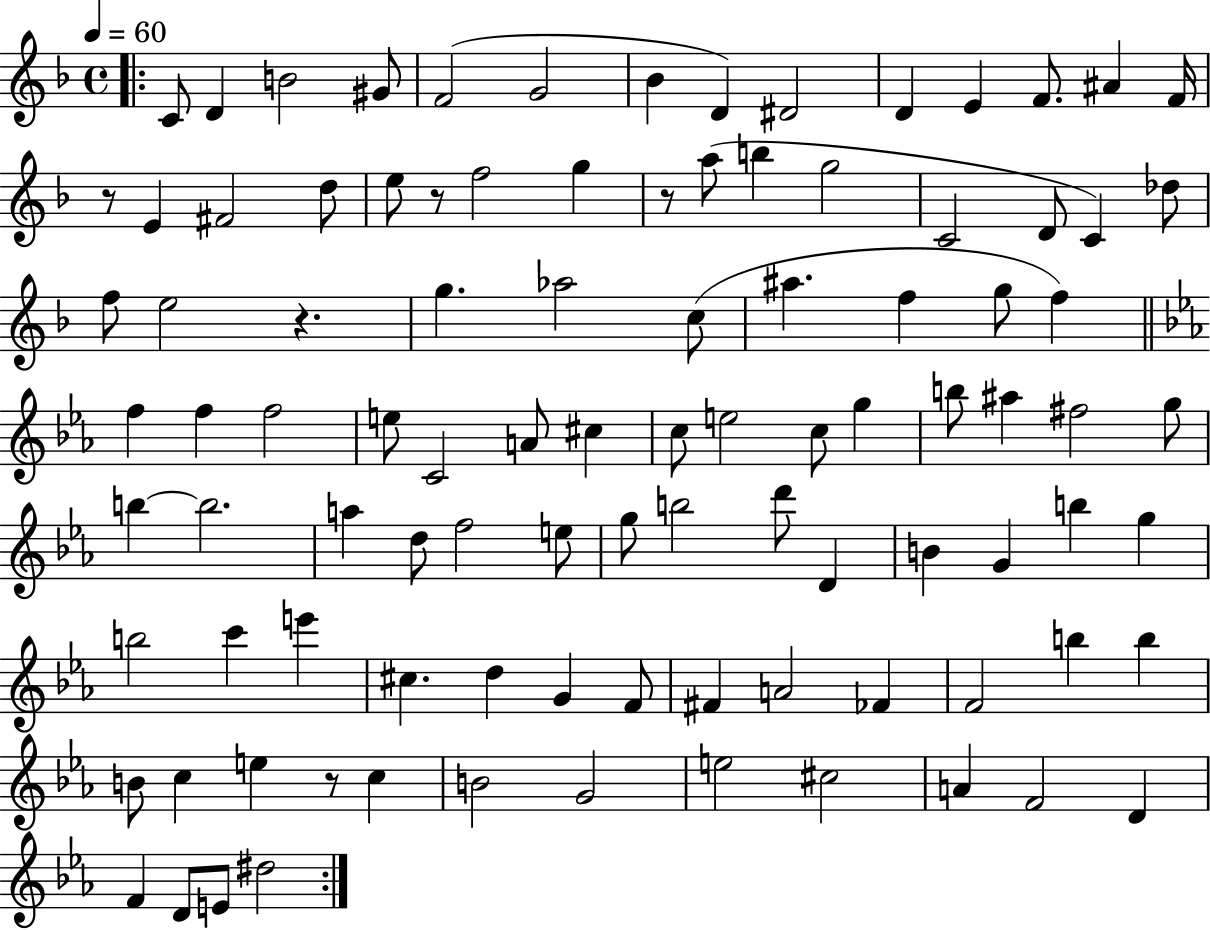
{
  \clef treble
  \time 4/4
  \defaultTimeSignature
  \key f \major
  \tempo 4 = 60
  \repeat volta 2 { \bar ".|:" c'8 d'4 b'2 gis'8 | f'2( g'2 | bes'4 d'4) dis'2 | d'4 e'4 f'8. ais'4 f'16 | \break r8 e'4 fis'2 d''8 | e''8 r8 f''2 g''4 | r8 a''8( b''4 g''2 | c'2 d'8 c'4) des''8 | \break f''8 e''2 r4. | g''4. aes''2 c''8( | ais''4. f''4 g''8 f''4) | \bar "||" \break \key ees \major f''4 f''4 f''2 | e''8 c'2 a'8 cis''4 | c''8 e''2 c''8 g''4 | b''8 ais''4 fis''2 g''8 | \break b''4~ b''2. | a''4 d''8 f''2 e''8 | g''8 b''2 d'''8 d'4 | b'4 g'4 b''4 g''4 | \break b''2 c'''4 e'''4 | cis''4. d''4 g'4 f'8 | fis'4 a'2 fes'4 | f'2 b''4 b''4 | \break b'8 c''4 e''4 r8 c''4 | b'2 g'2 | e''2 cis''2 | a'4 f'2 d'4 | \break f'4 d'8 e'8 dis''2 | }
}